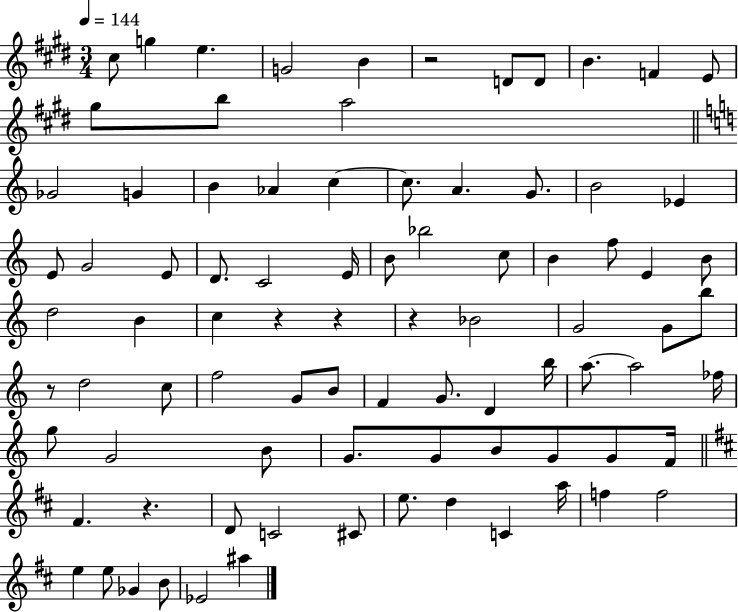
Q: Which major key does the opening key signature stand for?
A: E major